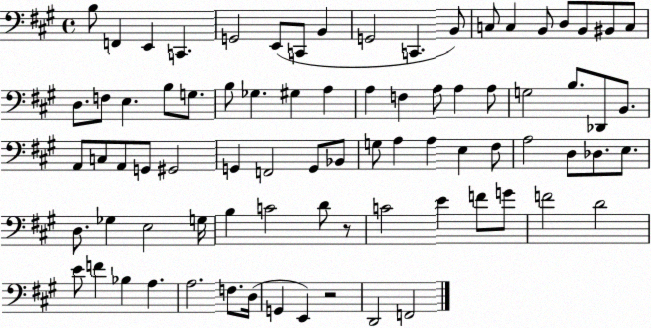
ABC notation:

X:1
T:
M:C
L:1/8
K:A clef=bass
B, =F,,2 E,,2 =C,,3 | =G,,4 (E,, =C,, B,,2 | =G,,4 =C,,3 B,,) | =C, =C,2 B,, D, B,, ^B,, =C, |
D,3/2 =F, E,3 B, =G,3/2 | B, _G,3 ^G,2 A,2 | A,2 =F,2 A, A,2 A, | =G,4 B,3/2 _D,, B,,3/2 |
A,, =C, A,, =G,, ^G,,4 | =G,,2 =F,,4 =G,, _B,, | =G, A,2 A,2 E,2 F, | A,4 D, _D,3/2 E,3/2 |
D,3/2 _G,2 E,4 =G,/2 | B,2 =C4 D z | =C4 E2 =F =G | =F4 D4 |
E =F2 _B,2 A,3 | A,6 =F,3/2 (D,/2 | =G,,2 E,,2) z4 | D,,4 =F,,4 |]